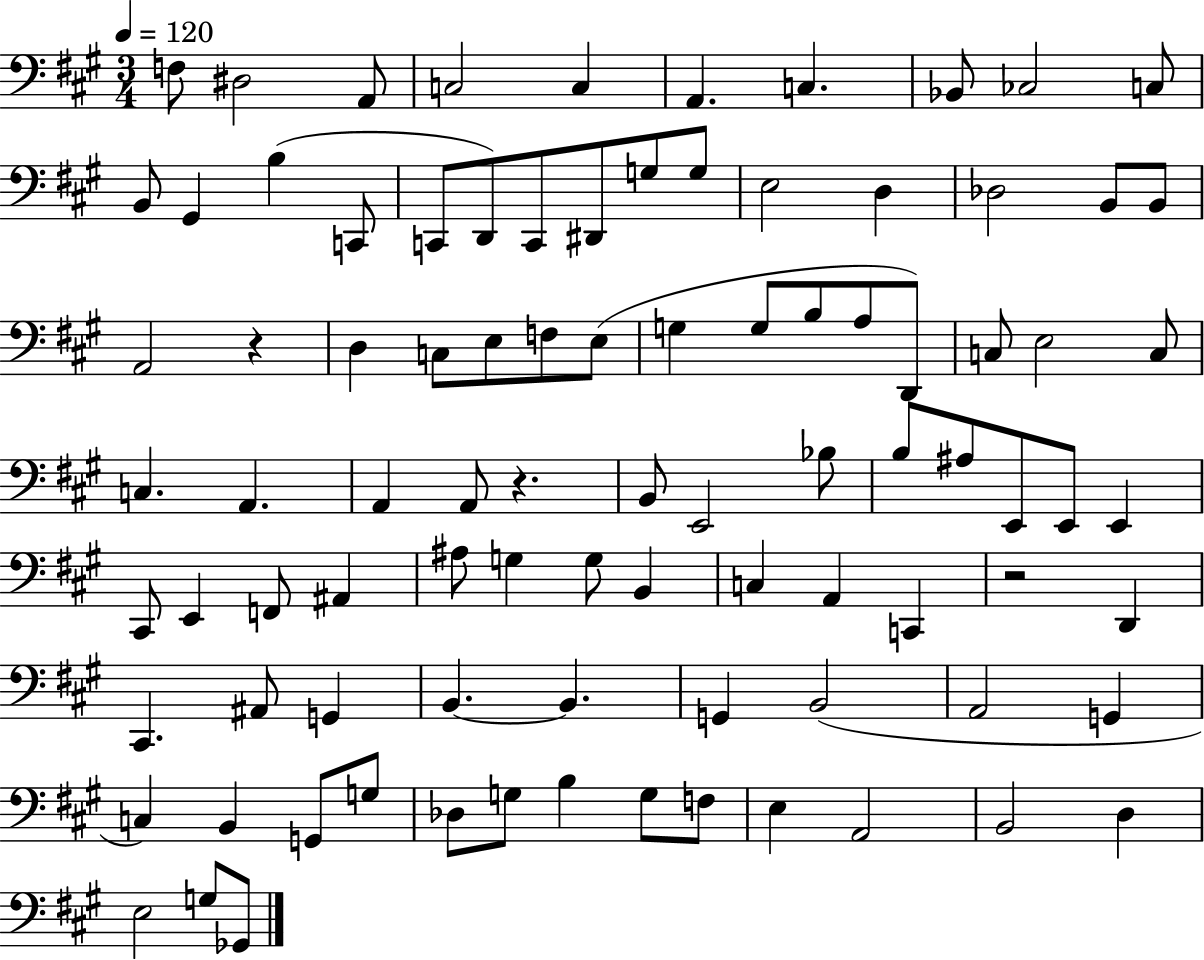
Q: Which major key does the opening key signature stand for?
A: A major